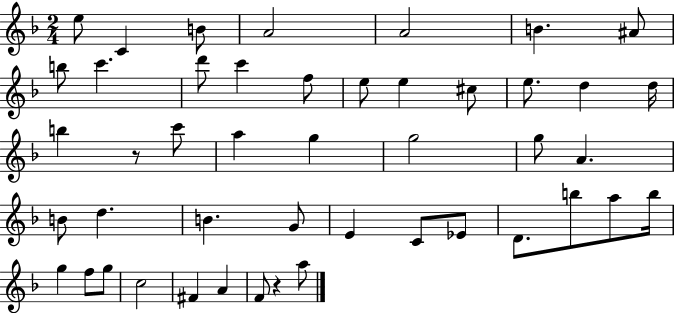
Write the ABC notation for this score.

X:1
T:
M:2/4
L:1/8
K:F
e C2 =B | A4 | A4 | =B3 ^A |
=b c'3 | d' c'2 f | e e2 ^c | e3/2 d2 d/2 |
=b2 z c' | a2 g2 | g4 | g A3 |
=B d3 | =B3 G | E2 C _E | D3/2 =b a =b/2 |
g2 f g | c4 | ^F2 A2 | F z2 a |]